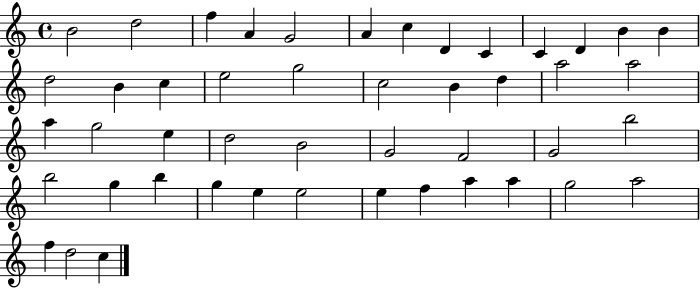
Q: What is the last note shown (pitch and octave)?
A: C5